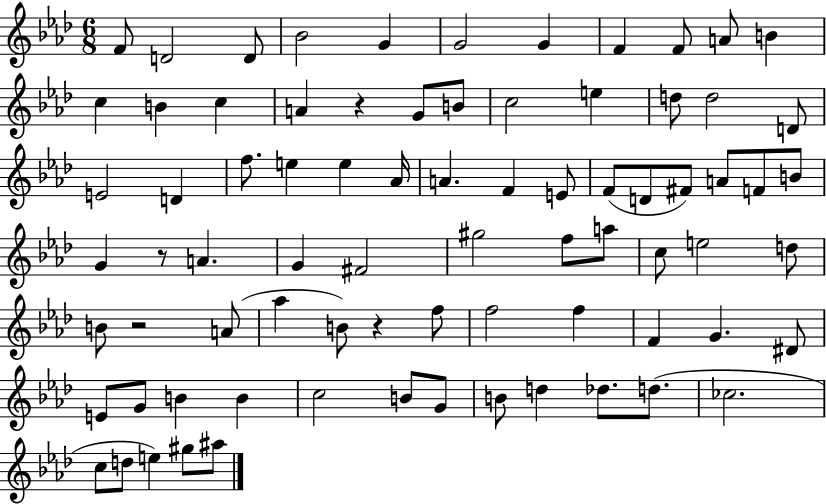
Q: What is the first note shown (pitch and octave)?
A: F4